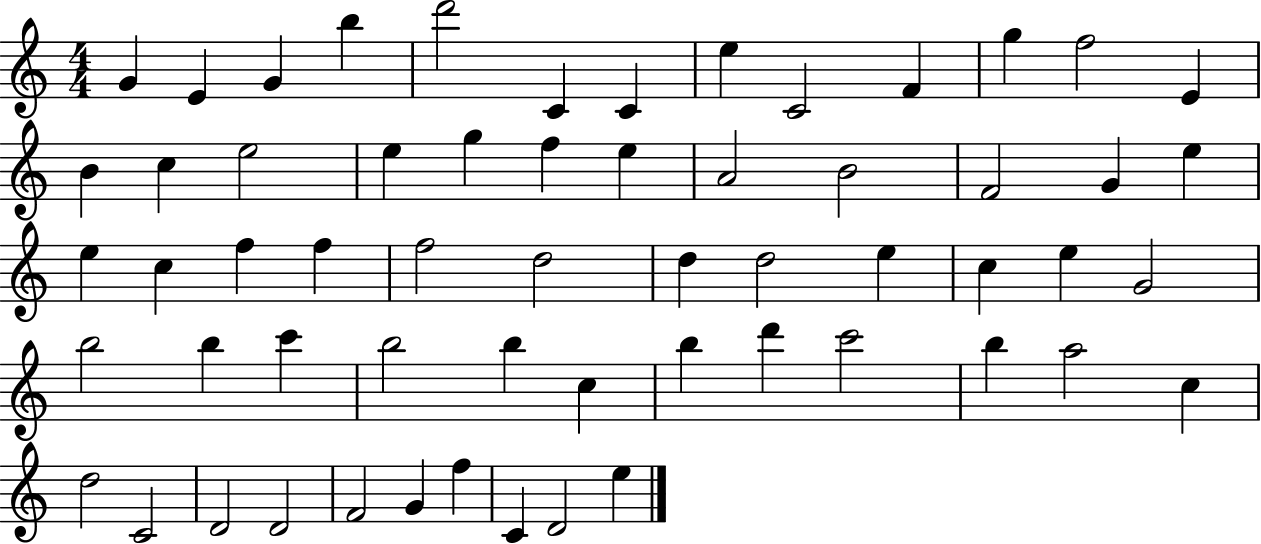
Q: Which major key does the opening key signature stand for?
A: C major